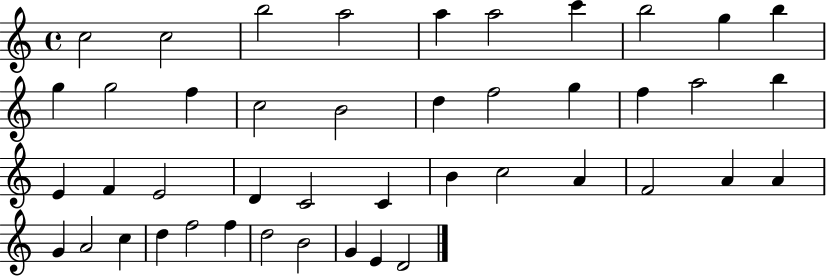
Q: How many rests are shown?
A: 0